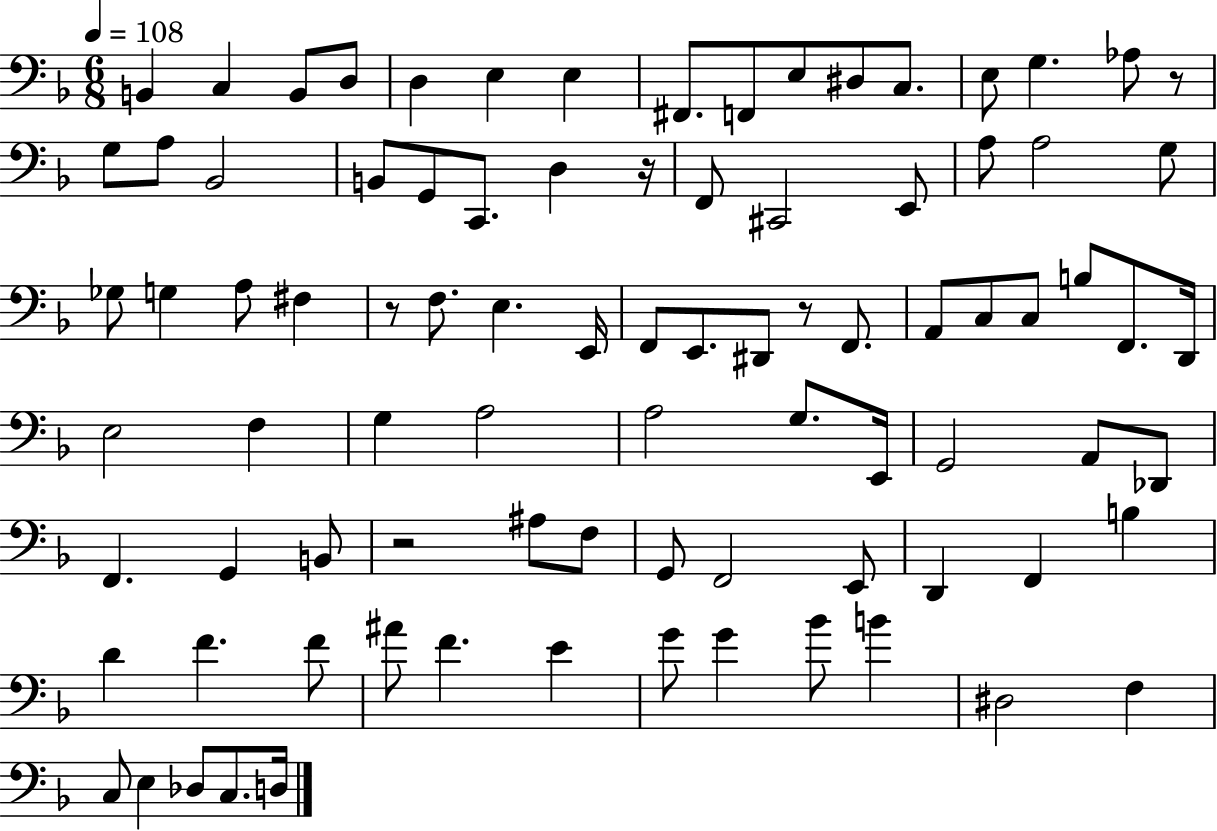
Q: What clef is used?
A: bass